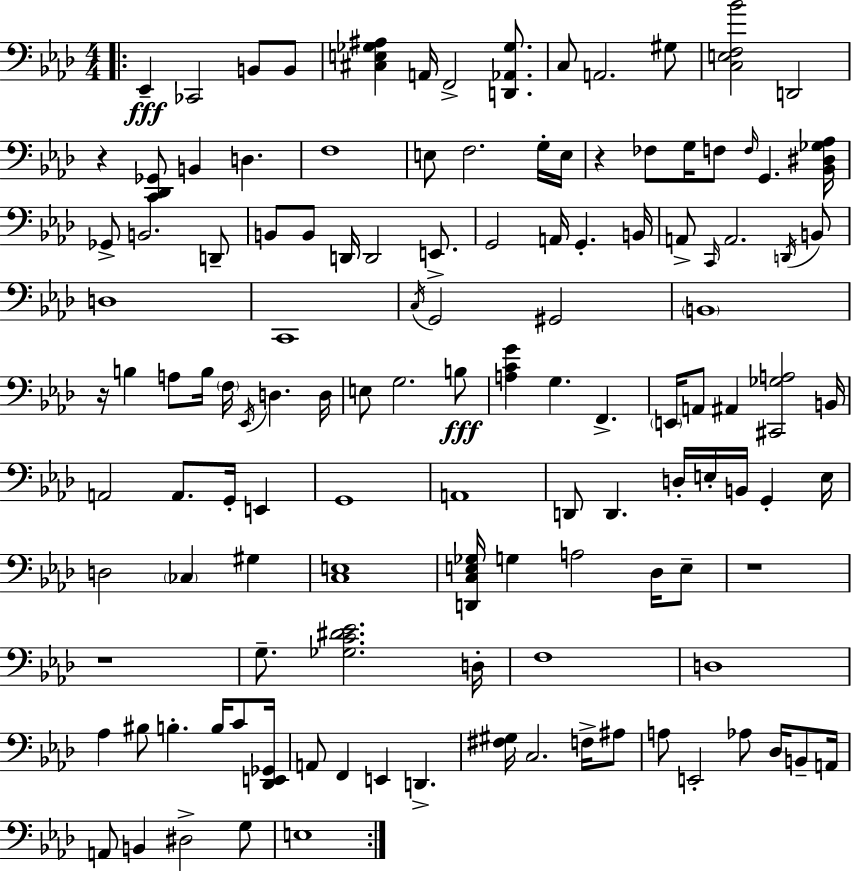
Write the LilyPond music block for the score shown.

{
  \clef bass
  \numericTimeSignature
  \time 4/4
  \key f \minor
  \repeat volta 2 { \bar ".|:" ees,4--\fff ces,2 b,8 b,8 | <cis e ges ais>4 a,16 f,2-> <d, aes, ges>8. | c8 a,2. gis8 | <c e f bes'>2 d,2 | \break r4 <c, des, ges,>8 b,4 d4. | f1 | e8 f2. g16-. e16 | r4 fes8 g16 f8 \grace { f16 } g,4. <bes, dis ges aes>16 | \break ges,8-> b,2. d,8-- | b,8 b,8 d,16 d,2 e,8.-> | g,2 a,16 g,4.-. b,16 | a,8-> \grace { c,16 } a,2. \acciaccatura { d,16 } b,8 | \break d1 | c,1 | \acciaccatura { c16 } g,2 gis,2 | \parenthesize b,1 | \break r16 b4 a8 b16 \parenthesize f16 \acciaccatura { ees,16 } d4. d16 | e8 g2. b8\fff | <a c' g'>4 g4. f,4.-> | \parenthesize e,16 a,8 ais,4 <cis, ges a>2 b,16 | \break a,2 a,8. g,16-. e,4 | g,1 | a,1 | d,8 d,4. d16-. e16-. b,16 g,4-. e16 | \break d2 \parenthesize ces4 gis4 | <c e>1 | <d, c e ges>16 g4 a2 des16 e8-- | r1 | \break r1 | g8.-- <ges c' dis' ees'>2. d16-. | f1 | d1 | \break aes4 bis8 b4.-. b16 c'8 <des, e, ges,>16 | a,8 f,4 e,4 d,4.-> | <fis gis>16 c2. f16-> ais8 | a8 e,2-. aes8 des16 b,8-- a,16 | \break a,8 b,4 dis2-> g8 | e1 | }
}